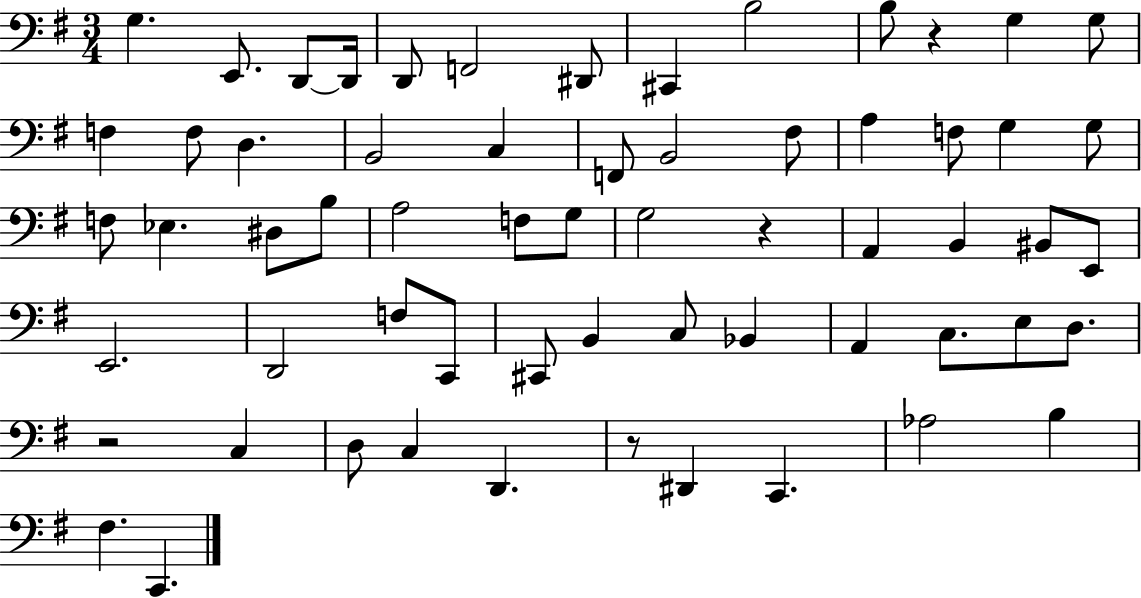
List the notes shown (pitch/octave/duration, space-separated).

G3/q. E2/e. D2/e D2/s D2/e F2/h D#2/e C#2/q B3/h B3/e R/q G3/q G3/e F3/q F3/e D3/q. B2/h C3/q F2/e B2/h F#3/e A3/q F3/e G3/q G3/e F3/e Eb3/q. D#3/e B3/e A3/h F3/e G3/e G3/h R/q A2/q B2/q B#2/e E2/e E2/h. D2/h F3/e C2/e C#2/e B2/q C3/e Bb2/q A2/q C3/e. E3/e D3/e. R/h C3/q D3/e C3/q D2/q. R/e D#2/q C2/q. Ab3/h B3/q F#3/q. C2/q.